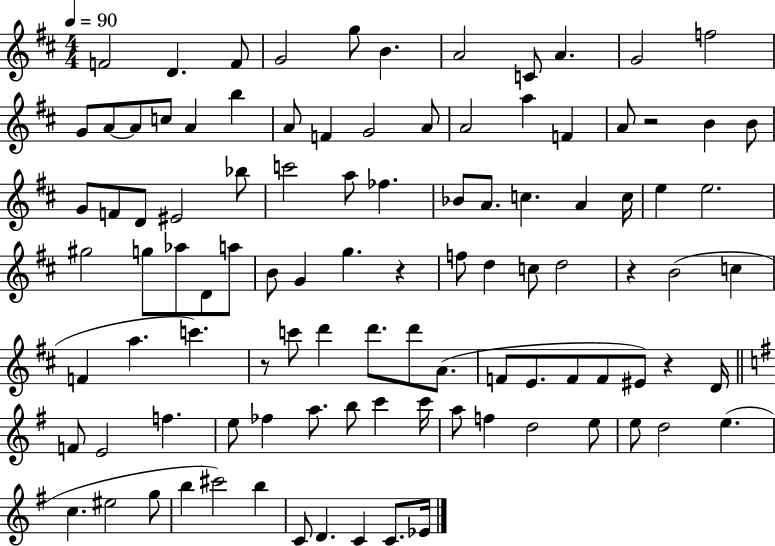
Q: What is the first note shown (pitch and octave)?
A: F4